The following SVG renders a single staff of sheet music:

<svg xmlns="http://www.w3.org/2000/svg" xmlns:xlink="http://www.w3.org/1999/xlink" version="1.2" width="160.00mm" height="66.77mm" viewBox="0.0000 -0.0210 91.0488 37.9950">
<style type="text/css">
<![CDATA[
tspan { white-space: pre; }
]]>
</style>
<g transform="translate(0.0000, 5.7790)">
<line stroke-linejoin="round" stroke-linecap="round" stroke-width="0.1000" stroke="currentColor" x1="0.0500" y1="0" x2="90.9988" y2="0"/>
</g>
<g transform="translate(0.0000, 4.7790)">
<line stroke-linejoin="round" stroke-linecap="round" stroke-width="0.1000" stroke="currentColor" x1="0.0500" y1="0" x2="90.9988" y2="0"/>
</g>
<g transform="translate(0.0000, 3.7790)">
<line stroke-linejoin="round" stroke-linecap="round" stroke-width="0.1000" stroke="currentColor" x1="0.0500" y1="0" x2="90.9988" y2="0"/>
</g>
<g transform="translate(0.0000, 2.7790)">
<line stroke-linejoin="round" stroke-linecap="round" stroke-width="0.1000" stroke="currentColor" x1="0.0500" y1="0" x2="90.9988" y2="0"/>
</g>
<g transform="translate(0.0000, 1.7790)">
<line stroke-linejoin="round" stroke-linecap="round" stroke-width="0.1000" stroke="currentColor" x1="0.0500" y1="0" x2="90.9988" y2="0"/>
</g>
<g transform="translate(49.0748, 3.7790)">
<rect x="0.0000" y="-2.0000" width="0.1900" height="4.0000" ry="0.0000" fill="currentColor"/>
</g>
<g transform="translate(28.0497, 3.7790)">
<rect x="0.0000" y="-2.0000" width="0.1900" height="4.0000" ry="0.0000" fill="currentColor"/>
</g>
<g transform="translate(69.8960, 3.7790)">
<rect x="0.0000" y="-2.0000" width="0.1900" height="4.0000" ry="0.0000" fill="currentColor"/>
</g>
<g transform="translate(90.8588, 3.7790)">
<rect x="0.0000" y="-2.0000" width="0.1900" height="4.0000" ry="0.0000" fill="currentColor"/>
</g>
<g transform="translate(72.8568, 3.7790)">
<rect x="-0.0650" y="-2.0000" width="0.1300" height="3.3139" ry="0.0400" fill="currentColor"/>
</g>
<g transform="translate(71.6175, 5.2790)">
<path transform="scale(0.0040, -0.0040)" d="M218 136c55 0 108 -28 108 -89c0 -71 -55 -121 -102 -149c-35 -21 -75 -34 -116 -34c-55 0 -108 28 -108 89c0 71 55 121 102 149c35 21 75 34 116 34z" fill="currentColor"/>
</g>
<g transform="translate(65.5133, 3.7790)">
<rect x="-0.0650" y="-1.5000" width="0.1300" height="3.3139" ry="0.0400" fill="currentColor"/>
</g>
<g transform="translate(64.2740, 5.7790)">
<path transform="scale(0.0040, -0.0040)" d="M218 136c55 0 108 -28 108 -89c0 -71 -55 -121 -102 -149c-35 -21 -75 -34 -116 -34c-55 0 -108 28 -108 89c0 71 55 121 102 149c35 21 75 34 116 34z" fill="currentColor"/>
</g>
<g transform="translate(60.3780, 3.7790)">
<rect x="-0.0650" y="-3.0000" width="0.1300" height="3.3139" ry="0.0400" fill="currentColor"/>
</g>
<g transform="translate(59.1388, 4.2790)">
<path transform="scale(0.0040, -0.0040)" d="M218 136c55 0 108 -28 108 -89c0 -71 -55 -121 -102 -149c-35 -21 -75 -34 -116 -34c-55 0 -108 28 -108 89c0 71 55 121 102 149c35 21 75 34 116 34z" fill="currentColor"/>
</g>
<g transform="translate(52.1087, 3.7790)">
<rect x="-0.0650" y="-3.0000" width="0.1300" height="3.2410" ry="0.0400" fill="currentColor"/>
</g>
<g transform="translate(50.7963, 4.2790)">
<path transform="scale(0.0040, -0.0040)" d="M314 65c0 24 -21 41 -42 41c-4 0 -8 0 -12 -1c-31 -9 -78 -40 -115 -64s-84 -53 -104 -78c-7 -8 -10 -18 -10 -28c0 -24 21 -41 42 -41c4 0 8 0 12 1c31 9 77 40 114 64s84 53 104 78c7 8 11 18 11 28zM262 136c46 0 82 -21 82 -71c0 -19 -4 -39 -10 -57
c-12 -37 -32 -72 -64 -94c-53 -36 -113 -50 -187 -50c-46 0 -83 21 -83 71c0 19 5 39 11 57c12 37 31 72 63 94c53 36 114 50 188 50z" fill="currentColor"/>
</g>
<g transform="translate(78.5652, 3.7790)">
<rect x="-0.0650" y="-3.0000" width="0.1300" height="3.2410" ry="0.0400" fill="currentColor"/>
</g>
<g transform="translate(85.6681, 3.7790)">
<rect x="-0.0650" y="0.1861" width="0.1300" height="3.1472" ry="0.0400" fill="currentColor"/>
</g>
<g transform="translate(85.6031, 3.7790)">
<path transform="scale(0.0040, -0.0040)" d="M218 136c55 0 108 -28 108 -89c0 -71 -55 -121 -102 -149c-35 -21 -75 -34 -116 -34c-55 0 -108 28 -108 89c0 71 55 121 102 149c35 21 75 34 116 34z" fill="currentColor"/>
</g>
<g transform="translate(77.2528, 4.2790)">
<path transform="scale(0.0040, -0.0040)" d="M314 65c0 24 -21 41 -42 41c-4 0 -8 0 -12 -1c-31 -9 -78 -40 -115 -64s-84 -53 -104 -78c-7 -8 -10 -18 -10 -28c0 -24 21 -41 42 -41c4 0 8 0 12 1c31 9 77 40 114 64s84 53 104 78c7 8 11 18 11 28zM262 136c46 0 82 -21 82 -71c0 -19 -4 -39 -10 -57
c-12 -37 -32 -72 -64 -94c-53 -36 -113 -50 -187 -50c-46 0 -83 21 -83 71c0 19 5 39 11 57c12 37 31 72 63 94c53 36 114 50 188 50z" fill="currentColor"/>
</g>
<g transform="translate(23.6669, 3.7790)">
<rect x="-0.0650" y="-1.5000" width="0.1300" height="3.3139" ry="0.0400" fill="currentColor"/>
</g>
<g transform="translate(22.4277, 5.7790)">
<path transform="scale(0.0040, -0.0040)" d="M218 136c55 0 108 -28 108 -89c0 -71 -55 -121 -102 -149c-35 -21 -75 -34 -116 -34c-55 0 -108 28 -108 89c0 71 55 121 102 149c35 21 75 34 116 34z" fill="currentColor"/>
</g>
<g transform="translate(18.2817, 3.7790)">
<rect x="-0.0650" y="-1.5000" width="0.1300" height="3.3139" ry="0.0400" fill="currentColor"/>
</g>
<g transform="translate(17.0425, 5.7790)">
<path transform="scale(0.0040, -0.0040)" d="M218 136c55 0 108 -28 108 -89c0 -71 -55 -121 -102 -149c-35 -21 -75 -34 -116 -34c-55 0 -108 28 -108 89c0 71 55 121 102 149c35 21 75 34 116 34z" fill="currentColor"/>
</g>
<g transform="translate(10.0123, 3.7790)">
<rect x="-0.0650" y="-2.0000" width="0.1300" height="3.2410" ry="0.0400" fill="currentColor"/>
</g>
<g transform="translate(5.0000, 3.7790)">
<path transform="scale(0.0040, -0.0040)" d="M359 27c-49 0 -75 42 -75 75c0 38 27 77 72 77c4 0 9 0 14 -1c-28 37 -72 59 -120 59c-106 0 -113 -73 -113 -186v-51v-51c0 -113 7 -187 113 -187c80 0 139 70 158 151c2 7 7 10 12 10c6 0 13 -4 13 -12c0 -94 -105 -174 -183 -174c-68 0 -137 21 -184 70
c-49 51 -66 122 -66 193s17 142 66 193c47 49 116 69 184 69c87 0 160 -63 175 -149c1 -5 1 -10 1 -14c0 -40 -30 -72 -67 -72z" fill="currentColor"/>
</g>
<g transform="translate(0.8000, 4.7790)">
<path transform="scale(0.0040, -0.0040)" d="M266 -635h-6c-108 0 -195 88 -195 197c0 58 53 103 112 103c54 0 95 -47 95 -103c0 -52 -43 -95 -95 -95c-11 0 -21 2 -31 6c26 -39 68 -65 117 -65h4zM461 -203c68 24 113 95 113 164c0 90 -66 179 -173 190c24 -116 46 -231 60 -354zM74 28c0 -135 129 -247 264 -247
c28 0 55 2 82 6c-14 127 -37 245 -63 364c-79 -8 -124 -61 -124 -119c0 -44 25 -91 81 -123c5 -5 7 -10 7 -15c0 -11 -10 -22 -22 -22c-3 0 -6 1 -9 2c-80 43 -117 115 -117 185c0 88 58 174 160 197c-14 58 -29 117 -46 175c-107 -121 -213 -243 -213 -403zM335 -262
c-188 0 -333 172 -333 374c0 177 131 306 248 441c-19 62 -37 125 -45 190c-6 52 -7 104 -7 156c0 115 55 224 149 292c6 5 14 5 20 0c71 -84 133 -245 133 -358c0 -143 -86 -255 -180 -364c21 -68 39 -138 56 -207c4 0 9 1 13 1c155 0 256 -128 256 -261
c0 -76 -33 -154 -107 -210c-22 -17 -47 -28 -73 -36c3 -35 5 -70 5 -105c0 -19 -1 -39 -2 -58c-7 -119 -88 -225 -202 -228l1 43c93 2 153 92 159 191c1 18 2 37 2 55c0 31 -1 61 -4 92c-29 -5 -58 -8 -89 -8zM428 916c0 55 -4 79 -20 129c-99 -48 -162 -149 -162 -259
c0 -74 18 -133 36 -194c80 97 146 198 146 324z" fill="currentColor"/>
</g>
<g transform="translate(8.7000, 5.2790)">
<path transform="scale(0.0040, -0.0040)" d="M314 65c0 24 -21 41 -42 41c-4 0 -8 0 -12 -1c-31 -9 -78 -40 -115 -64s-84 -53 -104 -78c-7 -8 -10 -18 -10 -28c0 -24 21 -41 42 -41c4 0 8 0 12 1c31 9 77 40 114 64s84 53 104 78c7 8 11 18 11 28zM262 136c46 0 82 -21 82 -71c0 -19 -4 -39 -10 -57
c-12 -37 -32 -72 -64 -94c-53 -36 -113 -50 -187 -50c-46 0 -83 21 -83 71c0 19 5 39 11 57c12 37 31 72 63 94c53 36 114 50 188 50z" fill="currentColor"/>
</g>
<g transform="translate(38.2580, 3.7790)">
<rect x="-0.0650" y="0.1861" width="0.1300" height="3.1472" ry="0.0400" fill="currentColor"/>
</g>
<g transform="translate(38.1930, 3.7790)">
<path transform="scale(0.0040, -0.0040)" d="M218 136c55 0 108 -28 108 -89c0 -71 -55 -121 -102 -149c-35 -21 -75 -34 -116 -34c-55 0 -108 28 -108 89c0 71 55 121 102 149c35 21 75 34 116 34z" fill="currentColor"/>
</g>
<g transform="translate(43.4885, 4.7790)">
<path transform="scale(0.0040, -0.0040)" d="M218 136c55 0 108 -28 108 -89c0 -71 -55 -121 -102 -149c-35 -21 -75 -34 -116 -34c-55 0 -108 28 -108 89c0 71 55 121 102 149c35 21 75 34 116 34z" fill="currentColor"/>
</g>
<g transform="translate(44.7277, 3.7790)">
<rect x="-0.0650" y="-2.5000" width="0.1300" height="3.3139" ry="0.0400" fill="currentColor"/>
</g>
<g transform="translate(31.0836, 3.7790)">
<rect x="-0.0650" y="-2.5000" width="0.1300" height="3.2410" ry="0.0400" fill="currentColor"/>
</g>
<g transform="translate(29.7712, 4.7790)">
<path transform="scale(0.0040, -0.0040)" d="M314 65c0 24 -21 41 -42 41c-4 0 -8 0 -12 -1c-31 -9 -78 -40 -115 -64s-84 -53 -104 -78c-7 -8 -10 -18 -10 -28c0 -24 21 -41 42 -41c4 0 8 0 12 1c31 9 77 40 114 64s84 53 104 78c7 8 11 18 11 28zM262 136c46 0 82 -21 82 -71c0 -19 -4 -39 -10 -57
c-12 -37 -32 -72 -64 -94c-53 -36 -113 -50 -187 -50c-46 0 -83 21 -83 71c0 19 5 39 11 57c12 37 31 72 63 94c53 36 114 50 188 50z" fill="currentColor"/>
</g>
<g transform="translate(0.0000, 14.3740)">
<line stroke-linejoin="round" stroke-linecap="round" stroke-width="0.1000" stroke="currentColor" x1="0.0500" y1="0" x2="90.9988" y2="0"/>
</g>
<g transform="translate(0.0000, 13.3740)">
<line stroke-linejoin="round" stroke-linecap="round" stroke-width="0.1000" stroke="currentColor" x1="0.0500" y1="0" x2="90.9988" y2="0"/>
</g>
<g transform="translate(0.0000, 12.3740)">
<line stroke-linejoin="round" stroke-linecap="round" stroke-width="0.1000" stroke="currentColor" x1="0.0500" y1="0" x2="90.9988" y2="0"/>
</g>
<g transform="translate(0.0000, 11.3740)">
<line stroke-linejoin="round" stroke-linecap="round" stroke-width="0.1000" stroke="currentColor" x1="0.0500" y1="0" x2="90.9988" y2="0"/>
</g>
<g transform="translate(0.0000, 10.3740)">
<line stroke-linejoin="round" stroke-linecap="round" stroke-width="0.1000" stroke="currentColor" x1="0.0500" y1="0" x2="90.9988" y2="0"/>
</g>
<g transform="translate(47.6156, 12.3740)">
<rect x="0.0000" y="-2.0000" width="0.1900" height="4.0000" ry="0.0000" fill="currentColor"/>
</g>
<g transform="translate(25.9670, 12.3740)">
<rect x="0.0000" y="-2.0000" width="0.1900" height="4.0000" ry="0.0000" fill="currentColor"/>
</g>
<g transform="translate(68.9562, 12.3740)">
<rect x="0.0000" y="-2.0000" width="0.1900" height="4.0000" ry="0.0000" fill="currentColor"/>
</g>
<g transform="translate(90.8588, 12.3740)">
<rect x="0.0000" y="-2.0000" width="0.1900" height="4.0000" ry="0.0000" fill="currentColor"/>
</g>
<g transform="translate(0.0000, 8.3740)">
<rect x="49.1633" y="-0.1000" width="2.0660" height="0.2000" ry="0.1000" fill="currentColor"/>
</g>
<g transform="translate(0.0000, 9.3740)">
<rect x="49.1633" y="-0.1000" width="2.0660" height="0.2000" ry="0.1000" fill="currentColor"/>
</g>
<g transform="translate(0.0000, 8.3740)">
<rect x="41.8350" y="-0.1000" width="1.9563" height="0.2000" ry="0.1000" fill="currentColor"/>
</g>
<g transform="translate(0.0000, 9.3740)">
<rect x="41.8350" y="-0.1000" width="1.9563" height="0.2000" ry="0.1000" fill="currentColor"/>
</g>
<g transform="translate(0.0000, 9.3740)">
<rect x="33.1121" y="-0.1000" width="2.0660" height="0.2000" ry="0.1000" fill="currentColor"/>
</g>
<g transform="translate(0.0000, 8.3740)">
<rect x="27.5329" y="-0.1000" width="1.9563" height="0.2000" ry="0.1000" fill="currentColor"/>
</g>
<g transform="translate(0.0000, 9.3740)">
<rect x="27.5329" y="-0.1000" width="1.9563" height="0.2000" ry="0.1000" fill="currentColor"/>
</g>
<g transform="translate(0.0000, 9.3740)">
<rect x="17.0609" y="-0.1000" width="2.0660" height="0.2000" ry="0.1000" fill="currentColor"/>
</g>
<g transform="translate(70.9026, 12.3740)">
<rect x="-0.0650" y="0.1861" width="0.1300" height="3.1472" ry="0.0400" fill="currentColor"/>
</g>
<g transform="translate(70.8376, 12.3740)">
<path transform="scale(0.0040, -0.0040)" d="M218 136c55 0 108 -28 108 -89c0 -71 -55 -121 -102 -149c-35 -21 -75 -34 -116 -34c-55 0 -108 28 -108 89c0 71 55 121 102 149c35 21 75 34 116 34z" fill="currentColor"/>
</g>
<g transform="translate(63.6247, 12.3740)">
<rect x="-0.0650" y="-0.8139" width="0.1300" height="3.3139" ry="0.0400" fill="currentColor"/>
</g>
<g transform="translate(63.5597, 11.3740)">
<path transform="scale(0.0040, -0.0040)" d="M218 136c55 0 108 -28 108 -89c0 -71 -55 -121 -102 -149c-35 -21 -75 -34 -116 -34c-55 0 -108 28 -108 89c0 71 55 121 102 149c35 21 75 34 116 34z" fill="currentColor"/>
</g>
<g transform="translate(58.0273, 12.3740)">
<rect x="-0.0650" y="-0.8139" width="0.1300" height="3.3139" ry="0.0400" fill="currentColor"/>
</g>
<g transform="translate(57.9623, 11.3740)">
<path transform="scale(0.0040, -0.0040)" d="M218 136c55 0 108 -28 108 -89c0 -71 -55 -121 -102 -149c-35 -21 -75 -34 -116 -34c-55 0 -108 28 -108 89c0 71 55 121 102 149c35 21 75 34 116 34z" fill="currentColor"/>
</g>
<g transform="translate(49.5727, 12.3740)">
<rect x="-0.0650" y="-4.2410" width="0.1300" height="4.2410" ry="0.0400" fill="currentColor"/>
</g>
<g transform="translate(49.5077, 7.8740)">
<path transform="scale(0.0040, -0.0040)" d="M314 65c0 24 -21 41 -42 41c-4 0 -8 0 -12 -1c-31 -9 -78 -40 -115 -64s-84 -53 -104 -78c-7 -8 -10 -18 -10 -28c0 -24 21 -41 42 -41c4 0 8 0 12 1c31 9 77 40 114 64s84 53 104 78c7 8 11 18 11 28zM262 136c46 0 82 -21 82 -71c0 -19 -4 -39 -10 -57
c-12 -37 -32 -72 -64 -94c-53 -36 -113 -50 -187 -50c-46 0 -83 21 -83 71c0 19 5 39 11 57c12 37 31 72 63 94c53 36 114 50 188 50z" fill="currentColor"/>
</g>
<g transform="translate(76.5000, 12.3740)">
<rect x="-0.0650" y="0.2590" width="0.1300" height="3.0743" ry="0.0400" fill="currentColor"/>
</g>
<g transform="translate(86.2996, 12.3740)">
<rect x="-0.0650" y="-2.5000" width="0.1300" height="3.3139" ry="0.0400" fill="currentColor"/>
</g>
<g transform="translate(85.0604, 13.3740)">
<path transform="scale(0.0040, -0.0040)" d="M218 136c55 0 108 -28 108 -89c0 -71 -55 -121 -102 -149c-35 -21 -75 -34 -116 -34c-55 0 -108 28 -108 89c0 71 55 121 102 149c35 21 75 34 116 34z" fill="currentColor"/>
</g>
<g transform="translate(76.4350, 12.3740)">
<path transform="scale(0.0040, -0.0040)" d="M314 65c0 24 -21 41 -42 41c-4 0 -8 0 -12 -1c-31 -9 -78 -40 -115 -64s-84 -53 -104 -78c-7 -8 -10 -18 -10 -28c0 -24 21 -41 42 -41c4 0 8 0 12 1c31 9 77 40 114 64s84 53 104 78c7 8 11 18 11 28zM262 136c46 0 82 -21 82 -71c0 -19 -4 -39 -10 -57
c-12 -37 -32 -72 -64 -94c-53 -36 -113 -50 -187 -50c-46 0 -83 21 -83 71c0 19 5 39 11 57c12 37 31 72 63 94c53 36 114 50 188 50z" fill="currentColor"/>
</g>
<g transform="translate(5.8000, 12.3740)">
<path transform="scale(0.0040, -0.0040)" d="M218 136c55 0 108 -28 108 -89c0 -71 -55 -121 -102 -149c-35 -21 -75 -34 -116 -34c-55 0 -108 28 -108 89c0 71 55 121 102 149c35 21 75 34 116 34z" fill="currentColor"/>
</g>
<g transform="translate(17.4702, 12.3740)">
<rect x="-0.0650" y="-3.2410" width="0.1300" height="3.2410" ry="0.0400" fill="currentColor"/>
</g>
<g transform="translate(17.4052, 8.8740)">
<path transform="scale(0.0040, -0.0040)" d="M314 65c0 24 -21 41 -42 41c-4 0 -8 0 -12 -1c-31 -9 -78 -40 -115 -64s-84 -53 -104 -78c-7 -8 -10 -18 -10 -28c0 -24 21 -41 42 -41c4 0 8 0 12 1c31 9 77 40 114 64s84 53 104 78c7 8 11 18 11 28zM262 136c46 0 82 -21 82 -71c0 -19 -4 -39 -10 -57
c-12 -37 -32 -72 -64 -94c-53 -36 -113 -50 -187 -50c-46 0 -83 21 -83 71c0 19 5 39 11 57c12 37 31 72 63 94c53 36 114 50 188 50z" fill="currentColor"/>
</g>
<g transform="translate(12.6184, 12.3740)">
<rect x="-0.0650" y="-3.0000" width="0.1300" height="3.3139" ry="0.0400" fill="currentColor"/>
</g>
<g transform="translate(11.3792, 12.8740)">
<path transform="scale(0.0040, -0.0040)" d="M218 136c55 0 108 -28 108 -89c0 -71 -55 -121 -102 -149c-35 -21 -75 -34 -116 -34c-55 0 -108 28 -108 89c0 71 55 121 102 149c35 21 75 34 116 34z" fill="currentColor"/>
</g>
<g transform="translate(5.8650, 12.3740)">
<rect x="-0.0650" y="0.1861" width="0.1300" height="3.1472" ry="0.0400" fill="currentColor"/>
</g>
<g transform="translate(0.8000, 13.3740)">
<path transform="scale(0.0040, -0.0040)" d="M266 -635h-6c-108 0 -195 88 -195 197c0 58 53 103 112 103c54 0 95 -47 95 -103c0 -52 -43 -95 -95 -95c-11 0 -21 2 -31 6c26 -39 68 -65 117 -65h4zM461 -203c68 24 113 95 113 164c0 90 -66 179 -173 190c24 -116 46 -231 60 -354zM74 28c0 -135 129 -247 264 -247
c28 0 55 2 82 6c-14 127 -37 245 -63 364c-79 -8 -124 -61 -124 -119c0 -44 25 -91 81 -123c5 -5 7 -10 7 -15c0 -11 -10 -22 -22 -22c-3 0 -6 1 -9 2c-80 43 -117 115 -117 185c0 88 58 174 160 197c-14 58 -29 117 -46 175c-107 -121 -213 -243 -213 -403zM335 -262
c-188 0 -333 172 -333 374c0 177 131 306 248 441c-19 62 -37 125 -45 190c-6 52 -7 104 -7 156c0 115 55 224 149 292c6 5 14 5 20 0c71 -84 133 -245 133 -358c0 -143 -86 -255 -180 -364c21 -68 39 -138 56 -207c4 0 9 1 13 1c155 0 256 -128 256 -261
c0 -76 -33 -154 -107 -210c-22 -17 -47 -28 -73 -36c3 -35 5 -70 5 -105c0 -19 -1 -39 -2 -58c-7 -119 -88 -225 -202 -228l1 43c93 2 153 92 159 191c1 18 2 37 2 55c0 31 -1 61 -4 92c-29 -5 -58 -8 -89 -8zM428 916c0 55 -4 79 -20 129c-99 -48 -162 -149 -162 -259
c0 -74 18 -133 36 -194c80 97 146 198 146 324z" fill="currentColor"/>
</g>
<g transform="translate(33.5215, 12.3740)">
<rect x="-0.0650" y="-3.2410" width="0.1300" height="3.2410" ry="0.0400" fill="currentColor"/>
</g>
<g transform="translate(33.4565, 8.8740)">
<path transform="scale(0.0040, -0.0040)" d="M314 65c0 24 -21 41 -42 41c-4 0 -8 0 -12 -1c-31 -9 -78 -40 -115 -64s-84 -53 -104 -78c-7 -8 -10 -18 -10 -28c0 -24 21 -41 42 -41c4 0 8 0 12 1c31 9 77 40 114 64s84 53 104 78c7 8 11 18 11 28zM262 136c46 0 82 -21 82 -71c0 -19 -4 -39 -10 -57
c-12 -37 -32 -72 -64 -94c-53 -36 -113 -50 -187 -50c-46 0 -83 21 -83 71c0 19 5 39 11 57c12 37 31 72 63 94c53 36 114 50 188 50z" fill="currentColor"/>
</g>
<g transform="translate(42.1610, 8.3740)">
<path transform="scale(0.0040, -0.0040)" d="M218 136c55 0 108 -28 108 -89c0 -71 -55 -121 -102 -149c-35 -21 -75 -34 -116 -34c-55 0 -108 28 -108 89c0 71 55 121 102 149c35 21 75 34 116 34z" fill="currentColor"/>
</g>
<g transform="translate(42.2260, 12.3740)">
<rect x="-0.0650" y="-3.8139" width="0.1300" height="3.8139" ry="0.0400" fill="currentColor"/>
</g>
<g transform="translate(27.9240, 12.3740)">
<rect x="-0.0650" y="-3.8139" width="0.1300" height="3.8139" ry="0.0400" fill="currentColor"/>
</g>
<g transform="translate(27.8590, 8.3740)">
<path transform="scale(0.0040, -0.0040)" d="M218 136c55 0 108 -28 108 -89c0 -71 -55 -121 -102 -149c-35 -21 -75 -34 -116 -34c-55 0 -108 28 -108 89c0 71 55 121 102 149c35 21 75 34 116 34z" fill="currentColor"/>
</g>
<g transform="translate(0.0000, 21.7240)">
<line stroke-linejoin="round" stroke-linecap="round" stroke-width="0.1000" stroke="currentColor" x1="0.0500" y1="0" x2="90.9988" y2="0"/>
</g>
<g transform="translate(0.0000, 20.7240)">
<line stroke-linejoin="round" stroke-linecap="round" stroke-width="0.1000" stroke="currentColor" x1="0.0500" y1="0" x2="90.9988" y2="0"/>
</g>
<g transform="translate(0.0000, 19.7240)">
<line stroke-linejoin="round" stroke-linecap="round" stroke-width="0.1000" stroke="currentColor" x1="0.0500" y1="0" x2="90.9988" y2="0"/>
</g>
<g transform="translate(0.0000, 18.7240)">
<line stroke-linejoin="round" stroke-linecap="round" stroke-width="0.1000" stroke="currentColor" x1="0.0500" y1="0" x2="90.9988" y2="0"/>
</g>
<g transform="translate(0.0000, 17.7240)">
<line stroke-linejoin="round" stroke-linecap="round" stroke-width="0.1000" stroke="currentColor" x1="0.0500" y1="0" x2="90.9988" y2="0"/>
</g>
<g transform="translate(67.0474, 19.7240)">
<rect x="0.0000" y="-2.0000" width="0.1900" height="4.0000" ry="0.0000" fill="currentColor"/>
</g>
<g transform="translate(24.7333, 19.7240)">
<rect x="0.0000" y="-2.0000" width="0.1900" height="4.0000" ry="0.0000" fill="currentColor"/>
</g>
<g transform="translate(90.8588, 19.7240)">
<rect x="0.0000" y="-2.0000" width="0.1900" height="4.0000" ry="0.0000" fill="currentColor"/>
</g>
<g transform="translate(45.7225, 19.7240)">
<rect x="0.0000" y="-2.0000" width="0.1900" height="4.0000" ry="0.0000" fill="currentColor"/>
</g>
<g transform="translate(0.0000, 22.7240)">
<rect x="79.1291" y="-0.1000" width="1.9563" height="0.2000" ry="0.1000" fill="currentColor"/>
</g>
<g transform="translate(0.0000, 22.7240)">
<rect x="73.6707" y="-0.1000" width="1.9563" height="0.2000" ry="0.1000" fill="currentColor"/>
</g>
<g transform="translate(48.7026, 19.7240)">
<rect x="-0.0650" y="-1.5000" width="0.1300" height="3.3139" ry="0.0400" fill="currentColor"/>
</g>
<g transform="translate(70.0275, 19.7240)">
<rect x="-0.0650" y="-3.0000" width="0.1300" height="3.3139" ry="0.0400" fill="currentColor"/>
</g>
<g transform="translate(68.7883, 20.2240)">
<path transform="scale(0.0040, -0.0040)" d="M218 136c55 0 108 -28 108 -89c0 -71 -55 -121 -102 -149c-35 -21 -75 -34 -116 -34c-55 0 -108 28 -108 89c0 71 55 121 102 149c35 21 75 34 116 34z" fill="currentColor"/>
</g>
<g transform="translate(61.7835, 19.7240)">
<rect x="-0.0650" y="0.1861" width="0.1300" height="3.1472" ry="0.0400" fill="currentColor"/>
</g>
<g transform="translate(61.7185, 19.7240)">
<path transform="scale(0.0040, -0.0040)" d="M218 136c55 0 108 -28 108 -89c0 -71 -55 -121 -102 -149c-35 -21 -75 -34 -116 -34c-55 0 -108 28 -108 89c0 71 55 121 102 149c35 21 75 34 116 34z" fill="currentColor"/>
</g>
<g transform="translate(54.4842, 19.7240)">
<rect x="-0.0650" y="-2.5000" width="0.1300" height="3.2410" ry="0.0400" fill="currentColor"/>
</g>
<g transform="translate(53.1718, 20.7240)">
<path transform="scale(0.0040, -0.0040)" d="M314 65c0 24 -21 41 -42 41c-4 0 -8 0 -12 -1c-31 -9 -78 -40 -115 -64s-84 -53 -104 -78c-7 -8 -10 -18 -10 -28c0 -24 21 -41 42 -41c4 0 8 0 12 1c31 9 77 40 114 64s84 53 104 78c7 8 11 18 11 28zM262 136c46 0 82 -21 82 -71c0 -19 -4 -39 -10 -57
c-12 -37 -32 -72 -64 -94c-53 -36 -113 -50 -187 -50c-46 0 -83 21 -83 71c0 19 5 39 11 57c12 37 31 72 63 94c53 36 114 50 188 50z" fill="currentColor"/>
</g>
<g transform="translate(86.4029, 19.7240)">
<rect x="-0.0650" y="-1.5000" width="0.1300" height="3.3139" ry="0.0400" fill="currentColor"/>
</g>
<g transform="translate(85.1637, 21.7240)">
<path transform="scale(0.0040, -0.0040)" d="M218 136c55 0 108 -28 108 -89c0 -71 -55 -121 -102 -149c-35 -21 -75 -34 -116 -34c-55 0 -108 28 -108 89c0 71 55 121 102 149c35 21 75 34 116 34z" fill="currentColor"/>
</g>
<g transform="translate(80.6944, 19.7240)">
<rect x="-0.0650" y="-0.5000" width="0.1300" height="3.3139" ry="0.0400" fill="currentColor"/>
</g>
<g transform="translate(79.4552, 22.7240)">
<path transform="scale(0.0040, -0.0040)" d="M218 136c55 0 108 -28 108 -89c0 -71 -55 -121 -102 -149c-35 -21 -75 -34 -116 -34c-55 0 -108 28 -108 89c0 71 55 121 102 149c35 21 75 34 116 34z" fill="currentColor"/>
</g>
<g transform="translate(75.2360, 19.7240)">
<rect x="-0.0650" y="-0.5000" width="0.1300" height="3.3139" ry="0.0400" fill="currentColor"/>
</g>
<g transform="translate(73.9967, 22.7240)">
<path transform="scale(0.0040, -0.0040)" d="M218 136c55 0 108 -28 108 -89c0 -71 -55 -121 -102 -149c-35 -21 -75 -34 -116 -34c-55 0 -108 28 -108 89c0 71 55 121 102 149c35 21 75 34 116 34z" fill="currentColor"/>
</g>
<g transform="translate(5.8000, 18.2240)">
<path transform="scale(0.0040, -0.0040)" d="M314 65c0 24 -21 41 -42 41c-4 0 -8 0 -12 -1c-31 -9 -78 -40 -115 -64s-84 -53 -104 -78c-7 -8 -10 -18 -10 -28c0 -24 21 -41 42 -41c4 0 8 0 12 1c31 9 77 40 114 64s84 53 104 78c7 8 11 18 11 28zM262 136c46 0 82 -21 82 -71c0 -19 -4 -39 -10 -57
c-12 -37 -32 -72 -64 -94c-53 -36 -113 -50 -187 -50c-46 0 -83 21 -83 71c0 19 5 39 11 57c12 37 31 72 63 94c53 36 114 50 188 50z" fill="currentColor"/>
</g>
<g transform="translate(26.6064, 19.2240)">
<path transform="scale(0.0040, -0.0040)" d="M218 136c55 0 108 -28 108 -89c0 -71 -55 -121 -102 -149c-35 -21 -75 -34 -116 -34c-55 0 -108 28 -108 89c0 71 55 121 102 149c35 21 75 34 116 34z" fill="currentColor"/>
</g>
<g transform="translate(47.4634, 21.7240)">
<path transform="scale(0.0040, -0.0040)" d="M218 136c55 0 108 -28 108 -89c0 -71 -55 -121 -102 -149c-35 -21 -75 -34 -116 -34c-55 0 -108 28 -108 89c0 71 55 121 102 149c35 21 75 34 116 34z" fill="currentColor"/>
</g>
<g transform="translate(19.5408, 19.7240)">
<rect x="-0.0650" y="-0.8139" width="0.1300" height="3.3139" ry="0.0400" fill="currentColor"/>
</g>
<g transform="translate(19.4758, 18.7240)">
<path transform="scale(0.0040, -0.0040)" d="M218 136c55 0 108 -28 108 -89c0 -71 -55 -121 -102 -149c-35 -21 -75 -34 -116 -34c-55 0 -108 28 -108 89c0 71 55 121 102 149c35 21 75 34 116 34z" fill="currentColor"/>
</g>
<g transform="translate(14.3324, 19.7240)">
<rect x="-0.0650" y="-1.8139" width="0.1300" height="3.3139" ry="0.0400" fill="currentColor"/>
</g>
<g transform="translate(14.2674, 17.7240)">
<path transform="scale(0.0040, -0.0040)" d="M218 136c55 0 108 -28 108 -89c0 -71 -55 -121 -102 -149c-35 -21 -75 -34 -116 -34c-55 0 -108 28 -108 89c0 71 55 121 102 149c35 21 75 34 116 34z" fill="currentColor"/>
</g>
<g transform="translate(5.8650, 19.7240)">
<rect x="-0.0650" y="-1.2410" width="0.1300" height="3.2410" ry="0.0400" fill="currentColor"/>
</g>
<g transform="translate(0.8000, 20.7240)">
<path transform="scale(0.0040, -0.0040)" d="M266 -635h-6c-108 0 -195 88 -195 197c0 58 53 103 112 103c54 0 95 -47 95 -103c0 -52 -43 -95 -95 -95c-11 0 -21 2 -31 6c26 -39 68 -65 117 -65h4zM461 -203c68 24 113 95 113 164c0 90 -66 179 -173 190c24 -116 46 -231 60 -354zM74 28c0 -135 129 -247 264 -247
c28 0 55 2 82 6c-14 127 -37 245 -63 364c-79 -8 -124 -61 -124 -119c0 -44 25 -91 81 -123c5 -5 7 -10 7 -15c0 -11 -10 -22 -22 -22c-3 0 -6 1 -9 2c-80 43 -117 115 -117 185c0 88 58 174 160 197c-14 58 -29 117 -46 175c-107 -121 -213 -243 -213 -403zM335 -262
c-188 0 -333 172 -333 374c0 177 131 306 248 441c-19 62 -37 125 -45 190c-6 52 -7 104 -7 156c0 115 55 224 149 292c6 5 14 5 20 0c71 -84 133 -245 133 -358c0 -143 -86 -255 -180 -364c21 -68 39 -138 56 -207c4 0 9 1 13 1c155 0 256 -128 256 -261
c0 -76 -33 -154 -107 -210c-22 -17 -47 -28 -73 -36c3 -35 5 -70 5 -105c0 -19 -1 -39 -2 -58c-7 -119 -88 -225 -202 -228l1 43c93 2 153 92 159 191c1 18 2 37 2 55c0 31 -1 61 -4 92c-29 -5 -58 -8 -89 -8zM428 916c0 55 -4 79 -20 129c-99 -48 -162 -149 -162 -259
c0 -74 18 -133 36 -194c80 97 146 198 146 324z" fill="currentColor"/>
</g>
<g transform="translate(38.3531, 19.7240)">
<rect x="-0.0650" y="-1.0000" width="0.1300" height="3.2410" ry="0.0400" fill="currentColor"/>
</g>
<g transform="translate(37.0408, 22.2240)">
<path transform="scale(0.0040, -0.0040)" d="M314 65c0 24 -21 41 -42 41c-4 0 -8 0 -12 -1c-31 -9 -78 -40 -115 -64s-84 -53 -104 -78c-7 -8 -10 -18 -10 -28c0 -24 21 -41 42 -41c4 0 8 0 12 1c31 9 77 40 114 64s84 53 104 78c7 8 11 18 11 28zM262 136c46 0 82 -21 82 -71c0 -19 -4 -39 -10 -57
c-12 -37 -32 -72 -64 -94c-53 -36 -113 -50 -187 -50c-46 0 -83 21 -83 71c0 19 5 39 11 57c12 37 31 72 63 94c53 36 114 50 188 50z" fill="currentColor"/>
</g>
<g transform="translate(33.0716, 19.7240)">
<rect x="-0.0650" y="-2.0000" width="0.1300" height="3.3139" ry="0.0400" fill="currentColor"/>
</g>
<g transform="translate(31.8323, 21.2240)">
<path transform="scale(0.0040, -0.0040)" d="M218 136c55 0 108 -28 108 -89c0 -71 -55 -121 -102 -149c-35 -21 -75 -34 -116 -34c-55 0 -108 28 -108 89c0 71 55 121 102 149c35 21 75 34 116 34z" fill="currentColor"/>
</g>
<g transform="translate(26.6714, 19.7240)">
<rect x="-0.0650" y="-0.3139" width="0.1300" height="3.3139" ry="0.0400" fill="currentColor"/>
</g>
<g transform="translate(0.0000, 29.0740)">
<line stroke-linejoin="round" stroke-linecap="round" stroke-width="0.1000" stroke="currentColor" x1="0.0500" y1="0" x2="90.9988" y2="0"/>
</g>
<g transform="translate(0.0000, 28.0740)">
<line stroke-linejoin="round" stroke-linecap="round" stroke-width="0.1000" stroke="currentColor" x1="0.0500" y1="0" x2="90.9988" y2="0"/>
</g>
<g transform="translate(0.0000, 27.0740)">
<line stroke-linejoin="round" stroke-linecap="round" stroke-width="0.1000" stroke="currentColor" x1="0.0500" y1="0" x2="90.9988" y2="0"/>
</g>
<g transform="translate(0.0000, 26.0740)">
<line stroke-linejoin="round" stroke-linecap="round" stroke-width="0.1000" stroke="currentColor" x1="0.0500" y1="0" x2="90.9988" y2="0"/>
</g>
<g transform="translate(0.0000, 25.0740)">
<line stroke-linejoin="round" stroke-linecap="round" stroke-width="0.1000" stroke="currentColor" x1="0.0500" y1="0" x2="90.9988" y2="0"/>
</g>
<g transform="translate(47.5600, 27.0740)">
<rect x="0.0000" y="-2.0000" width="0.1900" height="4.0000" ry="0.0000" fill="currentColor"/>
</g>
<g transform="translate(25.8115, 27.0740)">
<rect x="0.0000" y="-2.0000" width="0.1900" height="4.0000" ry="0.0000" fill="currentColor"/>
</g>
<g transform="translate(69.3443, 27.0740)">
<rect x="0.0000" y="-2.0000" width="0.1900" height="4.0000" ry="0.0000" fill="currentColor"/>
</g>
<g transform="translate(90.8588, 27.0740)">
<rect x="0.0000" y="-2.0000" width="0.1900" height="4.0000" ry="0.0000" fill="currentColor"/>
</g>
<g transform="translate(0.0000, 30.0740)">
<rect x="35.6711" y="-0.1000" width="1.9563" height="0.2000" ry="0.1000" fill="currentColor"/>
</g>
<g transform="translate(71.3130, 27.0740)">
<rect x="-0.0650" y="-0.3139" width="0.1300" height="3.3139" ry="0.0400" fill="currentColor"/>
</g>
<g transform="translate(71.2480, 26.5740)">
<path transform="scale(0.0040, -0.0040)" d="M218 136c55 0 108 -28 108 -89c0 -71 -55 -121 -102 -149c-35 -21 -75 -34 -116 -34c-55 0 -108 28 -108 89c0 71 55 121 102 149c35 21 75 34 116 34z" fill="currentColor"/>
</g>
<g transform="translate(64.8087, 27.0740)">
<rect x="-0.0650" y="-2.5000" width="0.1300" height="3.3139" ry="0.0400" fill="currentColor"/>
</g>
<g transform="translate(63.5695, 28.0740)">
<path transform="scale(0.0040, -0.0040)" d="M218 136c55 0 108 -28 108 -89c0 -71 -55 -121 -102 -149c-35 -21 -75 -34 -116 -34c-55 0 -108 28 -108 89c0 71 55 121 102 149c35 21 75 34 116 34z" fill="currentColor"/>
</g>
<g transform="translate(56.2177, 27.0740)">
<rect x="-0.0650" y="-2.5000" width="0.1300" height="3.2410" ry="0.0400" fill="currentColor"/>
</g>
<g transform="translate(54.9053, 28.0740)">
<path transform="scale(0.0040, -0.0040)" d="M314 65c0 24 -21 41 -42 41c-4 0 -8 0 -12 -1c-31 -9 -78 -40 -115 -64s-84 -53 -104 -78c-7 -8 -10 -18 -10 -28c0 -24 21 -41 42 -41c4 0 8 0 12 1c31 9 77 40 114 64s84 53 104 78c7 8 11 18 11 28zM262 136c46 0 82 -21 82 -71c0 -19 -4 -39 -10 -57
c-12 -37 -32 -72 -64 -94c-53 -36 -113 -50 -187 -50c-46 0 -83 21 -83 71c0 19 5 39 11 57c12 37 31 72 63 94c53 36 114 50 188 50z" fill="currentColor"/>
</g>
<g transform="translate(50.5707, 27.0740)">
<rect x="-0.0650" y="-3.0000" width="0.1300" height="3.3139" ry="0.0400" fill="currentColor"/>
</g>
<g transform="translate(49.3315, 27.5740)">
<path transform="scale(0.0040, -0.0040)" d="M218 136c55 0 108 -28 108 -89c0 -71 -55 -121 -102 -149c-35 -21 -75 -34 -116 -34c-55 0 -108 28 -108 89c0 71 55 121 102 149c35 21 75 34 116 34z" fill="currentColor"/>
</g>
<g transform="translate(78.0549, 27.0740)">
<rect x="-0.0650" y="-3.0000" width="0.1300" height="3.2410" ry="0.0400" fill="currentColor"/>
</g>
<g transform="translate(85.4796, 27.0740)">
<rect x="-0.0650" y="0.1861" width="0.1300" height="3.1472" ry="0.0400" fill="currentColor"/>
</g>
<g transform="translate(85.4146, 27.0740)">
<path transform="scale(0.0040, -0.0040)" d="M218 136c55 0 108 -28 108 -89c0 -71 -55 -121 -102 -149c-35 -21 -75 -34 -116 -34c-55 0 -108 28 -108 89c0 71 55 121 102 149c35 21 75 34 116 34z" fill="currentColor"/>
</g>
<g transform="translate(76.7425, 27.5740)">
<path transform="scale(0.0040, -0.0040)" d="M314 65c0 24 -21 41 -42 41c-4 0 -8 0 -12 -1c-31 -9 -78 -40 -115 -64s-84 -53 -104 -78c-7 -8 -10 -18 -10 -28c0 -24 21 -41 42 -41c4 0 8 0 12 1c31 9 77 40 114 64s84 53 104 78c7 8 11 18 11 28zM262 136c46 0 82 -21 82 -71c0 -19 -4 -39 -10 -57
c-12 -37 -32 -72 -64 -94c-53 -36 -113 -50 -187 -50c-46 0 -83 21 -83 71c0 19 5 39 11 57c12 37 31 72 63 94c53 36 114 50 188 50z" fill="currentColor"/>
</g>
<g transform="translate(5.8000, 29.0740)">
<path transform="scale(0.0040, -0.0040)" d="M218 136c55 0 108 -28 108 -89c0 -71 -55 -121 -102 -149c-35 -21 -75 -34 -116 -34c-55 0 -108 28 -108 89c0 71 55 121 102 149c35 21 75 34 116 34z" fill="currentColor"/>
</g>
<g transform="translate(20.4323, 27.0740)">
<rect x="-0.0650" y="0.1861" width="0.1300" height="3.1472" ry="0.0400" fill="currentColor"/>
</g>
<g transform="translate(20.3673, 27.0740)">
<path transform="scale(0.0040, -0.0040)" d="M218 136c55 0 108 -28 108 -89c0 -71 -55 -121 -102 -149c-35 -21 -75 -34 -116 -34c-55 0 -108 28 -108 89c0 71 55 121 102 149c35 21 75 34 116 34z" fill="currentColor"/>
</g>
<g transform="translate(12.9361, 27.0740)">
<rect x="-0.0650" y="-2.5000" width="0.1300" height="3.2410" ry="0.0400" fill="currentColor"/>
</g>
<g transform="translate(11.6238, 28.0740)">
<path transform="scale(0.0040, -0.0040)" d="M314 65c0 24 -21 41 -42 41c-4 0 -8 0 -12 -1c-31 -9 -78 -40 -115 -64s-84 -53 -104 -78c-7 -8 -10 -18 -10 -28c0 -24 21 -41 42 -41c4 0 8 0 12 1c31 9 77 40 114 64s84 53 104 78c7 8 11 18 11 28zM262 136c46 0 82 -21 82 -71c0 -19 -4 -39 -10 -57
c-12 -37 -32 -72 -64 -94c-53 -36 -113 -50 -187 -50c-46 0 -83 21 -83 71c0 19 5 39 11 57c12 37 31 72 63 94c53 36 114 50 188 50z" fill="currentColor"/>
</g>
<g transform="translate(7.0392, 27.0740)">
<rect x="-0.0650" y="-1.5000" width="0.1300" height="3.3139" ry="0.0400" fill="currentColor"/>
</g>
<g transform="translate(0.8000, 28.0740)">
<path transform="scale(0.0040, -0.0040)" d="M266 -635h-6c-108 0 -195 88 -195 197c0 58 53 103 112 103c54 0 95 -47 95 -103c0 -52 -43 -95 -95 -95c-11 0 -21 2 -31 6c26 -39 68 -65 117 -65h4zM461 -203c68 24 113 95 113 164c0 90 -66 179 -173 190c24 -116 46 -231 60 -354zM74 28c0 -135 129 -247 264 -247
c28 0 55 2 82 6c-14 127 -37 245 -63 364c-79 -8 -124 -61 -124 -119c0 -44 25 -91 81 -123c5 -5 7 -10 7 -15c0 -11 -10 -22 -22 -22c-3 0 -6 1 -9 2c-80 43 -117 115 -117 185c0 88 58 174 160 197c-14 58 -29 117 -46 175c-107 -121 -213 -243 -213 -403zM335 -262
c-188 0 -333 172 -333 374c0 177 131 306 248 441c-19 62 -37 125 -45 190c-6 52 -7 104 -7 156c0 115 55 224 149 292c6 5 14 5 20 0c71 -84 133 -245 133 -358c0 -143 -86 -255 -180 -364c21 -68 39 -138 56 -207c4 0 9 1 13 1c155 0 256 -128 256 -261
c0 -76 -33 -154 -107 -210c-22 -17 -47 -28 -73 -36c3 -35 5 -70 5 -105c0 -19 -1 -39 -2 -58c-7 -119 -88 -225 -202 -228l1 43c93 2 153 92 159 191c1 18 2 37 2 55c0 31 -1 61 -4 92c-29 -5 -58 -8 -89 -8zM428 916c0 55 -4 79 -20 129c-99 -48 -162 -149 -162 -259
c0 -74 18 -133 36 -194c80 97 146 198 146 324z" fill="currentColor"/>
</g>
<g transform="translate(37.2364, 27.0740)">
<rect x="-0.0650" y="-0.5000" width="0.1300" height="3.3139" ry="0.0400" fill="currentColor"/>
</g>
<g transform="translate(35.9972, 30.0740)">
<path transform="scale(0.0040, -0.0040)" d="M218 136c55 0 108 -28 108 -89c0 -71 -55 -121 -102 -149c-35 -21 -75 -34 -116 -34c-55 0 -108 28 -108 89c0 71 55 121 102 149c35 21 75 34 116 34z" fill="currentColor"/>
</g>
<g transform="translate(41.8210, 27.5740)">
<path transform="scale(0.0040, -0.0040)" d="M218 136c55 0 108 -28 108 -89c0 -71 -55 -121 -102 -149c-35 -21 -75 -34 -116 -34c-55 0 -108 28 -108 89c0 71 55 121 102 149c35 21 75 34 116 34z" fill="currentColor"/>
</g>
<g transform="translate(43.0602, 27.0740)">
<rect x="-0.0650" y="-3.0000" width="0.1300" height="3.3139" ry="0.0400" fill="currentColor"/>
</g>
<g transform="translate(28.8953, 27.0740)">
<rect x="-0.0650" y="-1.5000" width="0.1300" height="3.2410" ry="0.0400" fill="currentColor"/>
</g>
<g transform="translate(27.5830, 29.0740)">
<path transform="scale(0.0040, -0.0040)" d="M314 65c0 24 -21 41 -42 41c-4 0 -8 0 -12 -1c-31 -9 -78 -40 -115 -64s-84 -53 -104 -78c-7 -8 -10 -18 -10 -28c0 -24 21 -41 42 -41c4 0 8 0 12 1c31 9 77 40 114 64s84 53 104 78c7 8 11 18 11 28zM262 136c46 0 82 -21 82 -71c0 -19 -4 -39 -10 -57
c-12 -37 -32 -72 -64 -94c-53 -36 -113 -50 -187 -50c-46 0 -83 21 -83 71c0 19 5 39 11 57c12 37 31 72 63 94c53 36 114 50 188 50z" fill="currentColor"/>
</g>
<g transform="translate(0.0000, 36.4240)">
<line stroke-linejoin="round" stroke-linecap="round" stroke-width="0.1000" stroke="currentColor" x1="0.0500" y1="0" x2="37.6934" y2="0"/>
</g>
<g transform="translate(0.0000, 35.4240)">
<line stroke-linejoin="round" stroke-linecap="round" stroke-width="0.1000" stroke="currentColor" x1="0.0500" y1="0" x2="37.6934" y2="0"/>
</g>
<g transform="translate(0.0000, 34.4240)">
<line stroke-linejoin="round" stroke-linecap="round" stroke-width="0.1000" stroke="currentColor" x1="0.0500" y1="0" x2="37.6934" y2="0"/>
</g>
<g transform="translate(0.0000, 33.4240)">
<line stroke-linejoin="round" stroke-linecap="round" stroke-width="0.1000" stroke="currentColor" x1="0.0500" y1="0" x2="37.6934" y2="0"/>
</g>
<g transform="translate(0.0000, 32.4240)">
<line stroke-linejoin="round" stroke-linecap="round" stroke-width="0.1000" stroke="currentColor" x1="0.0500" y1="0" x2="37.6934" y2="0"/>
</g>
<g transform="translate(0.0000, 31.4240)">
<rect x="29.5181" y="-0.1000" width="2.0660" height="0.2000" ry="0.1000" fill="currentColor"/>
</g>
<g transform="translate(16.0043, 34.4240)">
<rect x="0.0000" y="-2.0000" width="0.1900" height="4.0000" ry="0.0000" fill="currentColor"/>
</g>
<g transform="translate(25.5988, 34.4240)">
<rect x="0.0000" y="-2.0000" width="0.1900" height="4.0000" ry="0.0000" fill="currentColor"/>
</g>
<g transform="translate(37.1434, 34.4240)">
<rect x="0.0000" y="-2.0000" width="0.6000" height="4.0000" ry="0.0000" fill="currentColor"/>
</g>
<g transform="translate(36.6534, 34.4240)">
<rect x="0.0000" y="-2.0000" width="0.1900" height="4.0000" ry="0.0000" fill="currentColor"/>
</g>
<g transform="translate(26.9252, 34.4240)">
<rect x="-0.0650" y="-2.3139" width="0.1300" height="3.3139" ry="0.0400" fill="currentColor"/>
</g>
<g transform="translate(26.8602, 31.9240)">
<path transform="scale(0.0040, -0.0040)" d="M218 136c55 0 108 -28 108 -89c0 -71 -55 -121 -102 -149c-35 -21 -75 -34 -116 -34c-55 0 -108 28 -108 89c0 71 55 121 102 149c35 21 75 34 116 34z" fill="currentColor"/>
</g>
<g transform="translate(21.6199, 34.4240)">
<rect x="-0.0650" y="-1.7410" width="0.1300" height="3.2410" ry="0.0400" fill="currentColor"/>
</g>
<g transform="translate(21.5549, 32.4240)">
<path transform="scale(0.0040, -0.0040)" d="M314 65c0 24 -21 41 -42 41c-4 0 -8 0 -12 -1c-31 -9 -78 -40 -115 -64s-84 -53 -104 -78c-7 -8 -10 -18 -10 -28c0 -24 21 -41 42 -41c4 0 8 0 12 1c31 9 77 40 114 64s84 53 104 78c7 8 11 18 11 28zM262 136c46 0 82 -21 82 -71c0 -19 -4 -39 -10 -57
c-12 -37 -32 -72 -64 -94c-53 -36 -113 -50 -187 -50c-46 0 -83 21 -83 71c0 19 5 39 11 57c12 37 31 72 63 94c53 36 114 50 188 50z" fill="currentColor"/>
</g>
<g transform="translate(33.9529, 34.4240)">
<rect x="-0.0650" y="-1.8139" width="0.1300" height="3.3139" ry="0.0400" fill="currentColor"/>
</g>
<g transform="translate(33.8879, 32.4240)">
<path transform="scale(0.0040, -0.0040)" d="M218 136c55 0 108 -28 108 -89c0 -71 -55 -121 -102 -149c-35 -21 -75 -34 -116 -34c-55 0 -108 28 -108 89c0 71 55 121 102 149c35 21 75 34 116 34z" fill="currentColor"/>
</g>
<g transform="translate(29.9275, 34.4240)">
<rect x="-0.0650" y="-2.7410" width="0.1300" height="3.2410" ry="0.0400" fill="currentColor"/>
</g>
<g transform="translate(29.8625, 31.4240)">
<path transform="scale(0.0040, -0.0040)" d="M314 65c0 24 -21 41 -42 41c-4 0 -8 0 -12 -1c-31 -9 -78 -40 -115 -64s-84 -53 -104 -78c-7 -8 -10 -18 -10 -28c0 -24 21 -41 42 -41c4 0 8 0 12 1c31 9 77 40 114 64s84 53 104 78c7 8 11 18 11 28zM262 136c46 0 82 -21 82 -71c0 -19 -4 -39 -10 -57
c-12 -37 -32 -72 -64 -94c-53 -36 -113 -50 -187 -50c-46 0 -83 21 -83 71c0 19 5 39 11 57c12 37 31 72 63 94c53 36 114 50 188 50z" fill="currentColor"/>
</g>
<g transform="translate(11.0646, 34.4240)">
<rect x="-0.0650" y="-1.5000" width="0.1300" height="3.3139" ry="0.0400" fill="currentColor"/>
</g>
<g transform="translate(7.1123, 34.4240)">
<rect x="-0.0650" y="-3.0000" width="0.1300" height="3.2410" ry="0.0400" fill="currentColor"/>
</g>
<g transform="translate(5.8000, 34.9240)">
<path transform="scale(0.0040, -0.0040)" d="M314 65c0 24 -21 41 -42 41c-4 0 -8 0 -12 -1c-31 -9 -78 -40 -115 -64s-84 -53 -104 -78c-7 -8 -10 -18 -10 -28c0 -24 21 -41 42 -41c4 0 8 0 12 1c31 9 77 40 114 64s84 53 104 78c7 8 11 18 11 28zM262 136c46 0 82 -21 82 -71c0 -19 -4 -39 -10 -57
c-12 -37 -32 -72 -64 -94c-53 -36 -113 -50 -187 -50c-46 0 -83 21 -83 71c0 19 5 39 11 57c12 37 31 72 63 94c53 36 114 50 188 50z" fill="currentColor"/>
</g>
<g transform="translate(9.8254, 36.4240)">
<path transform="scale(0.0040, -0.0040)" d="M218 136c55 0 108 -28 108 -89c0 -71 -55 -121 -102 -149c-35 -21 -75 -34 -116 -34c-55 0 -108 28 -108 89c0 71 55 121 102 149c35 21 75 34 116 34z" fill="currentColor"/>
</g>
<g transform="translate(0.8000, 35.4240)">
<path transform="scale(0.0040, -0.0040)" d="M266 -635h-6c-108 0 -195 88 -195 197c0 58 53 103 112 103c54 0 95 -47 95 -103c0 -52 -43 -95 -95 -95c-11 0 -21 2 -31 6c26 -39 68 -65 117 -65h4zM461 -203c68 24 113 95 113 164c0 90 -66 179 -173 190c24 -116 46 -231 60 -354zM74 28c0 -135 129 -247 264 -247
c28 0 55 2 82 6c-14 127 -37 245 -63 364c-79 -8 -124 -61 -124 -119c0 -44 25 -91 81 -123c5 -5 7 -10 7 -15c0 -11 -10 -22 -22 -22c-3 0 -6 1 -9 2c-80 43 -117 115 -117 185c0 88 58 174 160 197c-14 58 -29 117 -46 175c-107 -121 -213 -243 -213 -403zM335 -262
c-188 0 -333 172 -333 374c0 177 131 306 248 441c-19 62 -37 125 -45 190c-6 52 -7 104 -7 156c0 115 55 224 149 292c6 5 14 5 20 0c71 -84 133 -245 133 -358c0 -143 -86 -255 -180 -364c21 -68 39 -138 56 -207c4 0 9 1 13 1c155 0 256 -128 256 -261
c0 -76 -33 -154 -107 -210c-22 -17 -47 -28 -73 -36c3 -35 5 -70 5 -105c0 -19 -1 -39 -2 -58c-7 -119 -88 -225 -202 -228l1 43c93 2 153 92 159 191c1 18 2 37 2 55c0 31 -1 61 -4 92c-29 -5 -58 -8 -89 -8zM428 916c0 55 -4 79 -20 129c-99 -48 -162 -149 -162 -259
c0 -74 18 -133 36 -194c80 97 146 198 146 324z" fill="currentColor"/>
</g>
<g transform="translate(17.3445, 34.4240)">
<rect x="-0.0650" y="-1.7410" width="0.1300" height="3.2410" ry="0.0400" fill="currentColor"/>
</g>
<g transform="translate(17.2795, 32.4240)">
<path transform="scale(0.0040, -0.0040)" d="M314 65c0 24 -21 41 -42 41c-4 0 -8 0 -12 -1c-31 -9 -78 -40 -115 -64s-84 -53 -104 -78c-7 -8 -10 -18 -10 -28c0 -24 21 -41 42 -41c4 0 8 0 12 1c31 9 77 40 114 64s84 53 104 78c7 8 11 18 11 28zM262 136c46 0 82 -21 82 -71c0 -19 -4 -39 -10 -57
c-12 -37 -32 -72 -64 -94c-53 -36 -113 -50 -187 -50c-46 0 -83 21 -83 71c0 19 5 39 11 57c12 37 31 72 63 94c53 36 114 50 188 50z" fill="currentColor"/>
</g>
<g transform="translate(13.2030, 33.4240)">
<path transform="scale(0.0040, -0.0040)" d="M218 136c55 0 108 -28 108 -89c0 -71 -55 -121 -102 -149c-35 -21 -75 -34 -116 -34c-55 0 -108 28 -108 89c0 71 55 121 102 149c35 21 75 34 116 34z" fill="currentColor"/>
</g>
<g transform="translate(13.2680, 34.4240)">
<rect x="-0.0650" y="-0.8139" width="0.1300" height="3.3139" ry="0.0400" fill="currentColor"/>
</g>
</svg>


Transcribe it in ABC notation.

X:1
T:
M:C
L:1/8
K:C
F4 E2 E2 | G4 B2 G2 | A4 A2 E2 | F2 A4 B2 |
B2 A2 b4 | c'2 b4 c'2 | d'4 d2 d2 | B2 B4 G2 |
e4 f2 d2 | c2 F2 D4 | E2 G4 B2 | A2 C2 C2 E2 |
E2 G4 B2 | E4 C2 A2 | A2 G4 G2 | c2 A4 B2 |
A4 E2 d2 | f4 f4 | g2 a4 f2 |]